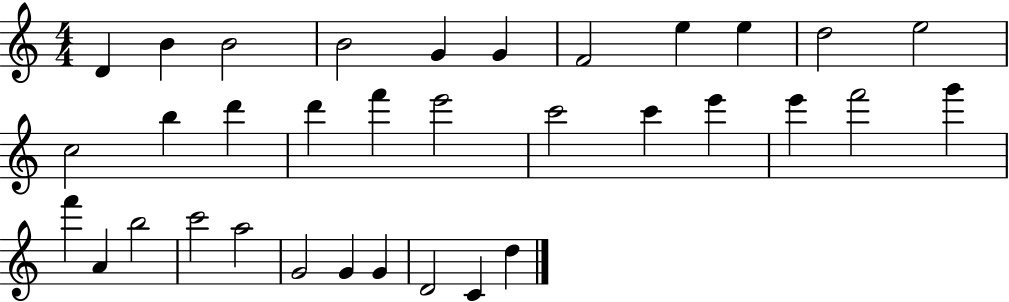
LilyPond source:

{
  \clef treble
  \numericTimeSignature
  \time 4/4
  \key c \major
  d'4 b'4 b'2 | b'2 g'4 g'4 | f'2 e''4 e''4 | d''2 e''2 | \break c''2 b''4 d'''4 | d'''4 f'''4 e'''2 | c'''2 c'''4 e'''4 | e'''4 f'''2 g'''4 | \break f'''4 a'4 b''2 | c'''2 a''2 | g'2 g'4 g'4 | d'2 c'4 d''4 | \break \bar "|."
}